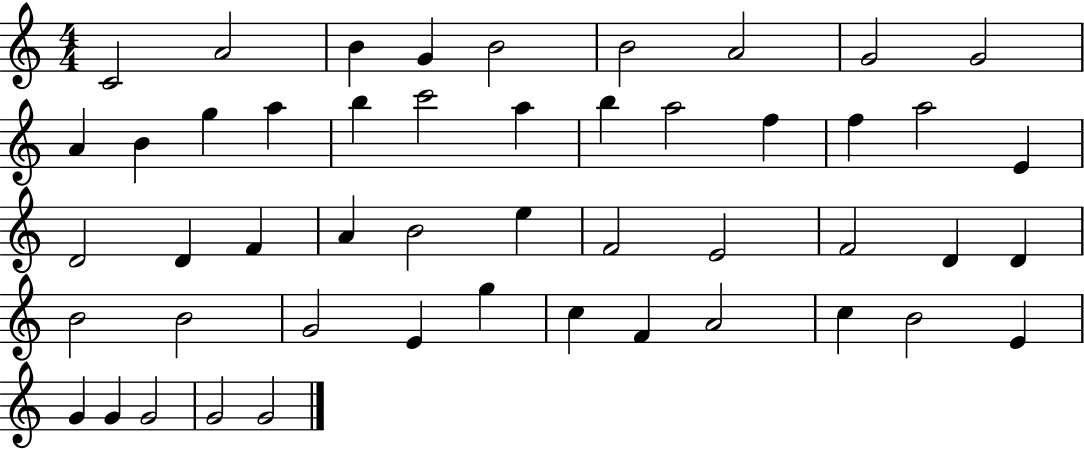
X:1
T:
M:4/4
L:1/8
K:C
C4 A4 | B2 G2 B4 | B4 A4 | G4 G4 |
A2 B2 g2 a2 | b2 c'4 a2 | b2 a4 f2 | f2 a4 E2 |
D4 D2 F2 | A2 B4 e2 | F4 E4 | F4 D2 D2 |
B4 B4 | G4 E2 g2 | c2 F2 A4 | c2 B4 E2 |
G2 G2 G4 | G4 G4 |]